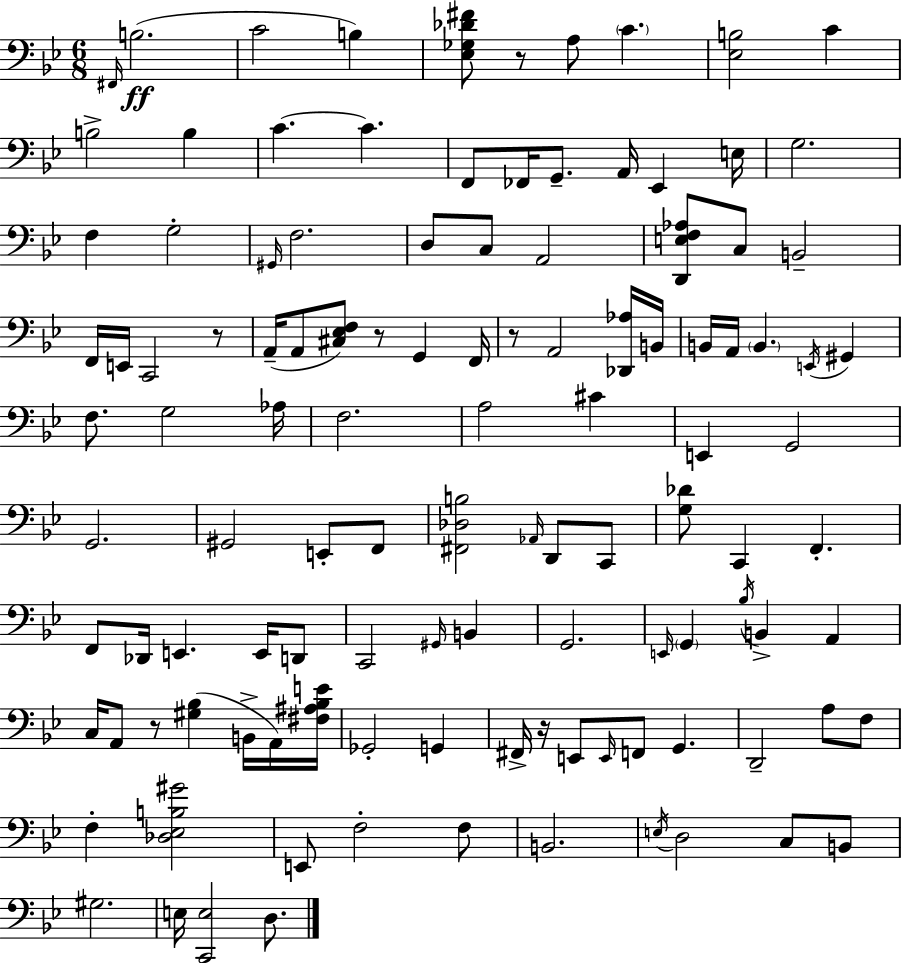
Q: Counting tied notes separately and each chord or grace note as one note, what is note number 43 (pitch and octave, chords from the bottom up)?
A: A2